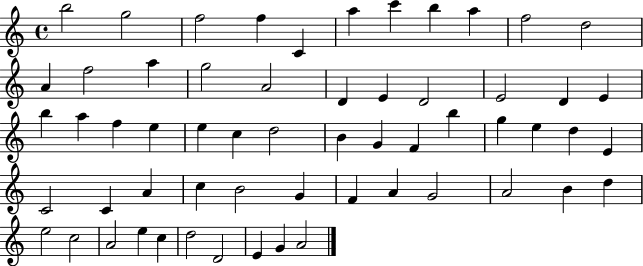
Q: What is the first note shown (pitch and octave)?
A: B5